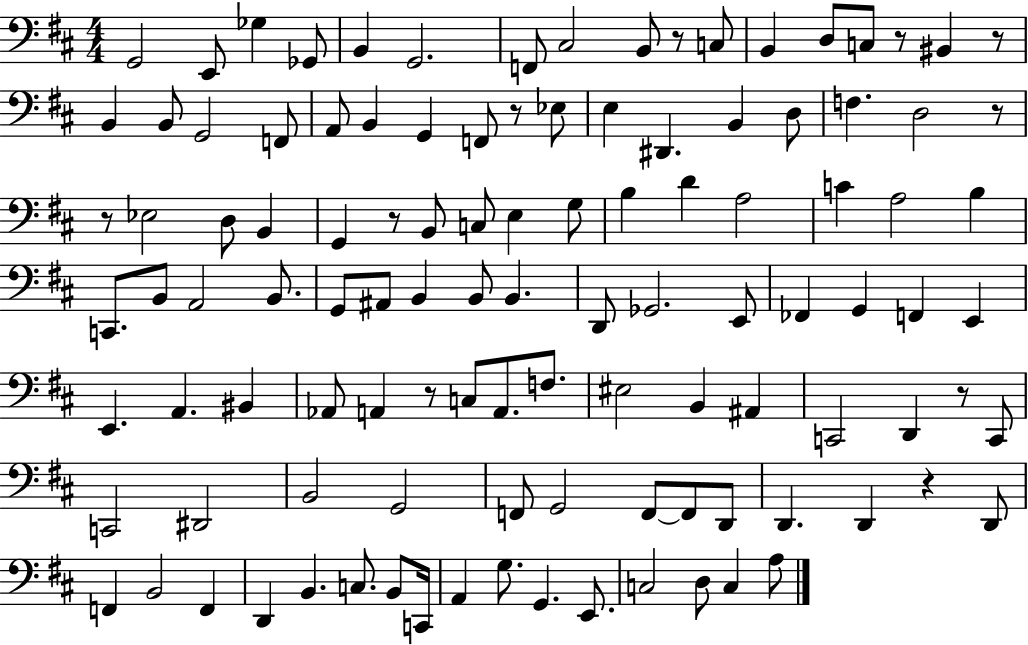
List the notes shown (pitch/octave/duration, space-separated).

G2/h E2/e Gb3/q Gb2/e B2/q G2/h. F2/e C#3/h B2/e R/e C3/e B2/q D3/e C3/e R/e B#2/q R/e B2/q B2/e G2/h F2/e A2/e B2/q G2/q F2/e R/e Eb3/e E3/q D#2/q. B2/q D3/e F3/q. D3/h R/e R/e Eb3/h D3/e B2/q G2/q R/e B2/e C3/e E3/q G3/e B3/q D4/q A3/h C4/q A3/h B3/q C2/e. B2/e A2/h B2/e. G2/e A#2/e B2/q B2/e B2/q. D2/e Gb2/h. E2/e Fb2/q G2/q F2/q E2/q E2/q. A2/q. B#2/q Ab2/e A2/q R/e C3/e A2/e. F3/e. E#3/h B2/q A#2/q C2/h D2/q R/e C2/e C2/h D#2/h B2/h G2/h F2/e G2/h F2/e F2/e D2/e D2/q. D2/q R/q D2/e F2/q B2/h F2/q D2/q B2/q. C3/e. B2/e C2/s A2/q G3/e. G2/q. E2/e. C3/h D3/e C3/q A3/e